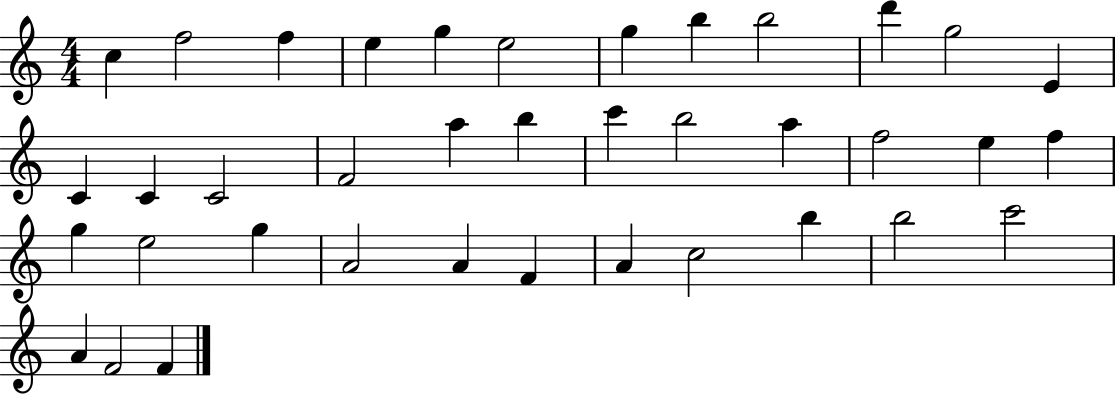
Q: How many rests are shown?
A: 0